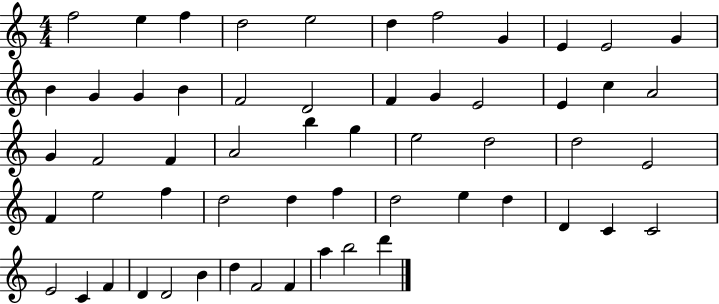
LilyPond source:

{
  \clef treble
  \numericTimeSignature
  \time 4/4
  \key c \major
  f''2 e''4 f''4 | d''2 e''2 | d''4 f''2 g'4 | e'4 e'2 g'4 | \break b'4 g'4 g'4 b'4 | f'2 d'2 | f'4 g'4 e'2 | e'4 c''4 a'2 | \break g'4 f'2 f'4 | a'2 b''4 g''4 | e''2 d''2 | d''2 e'2 | \break f'4 e''2 f''4 | d''2 d''4 f''4 | d''2 e''4 d''4 | d'4 c'4 c'2 | \break e'2 c'4 f'4 | d'4 d'2 b'4 | d''4 f'2 f'4 | a''4 b''2 d'''4 | \break \bar "|."
}